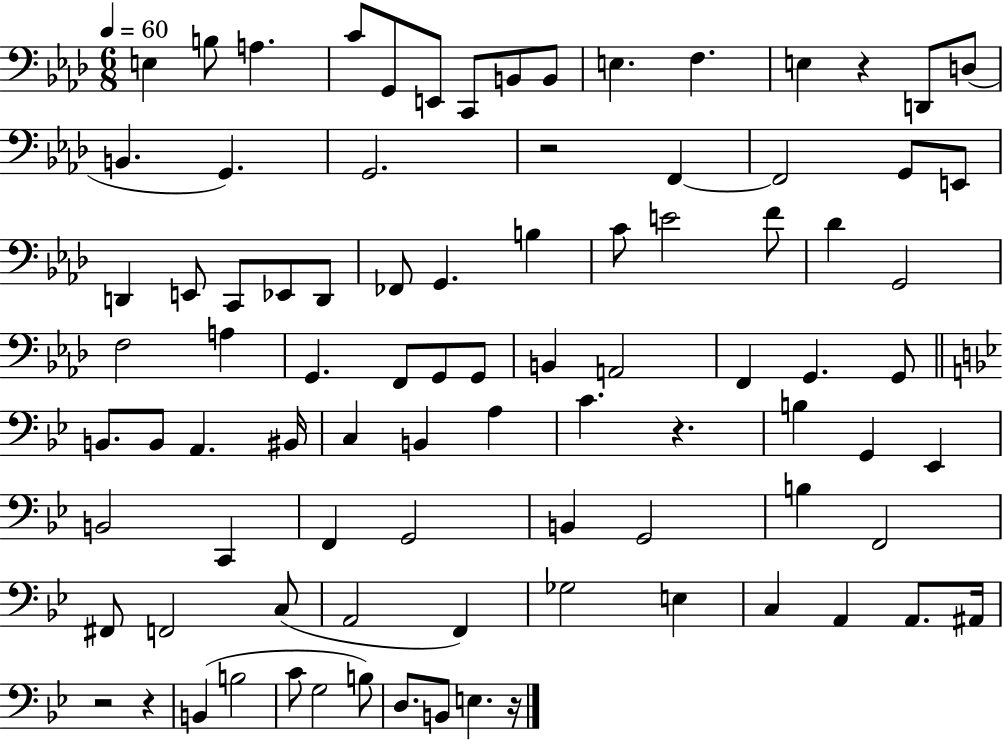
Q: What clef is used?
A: bass